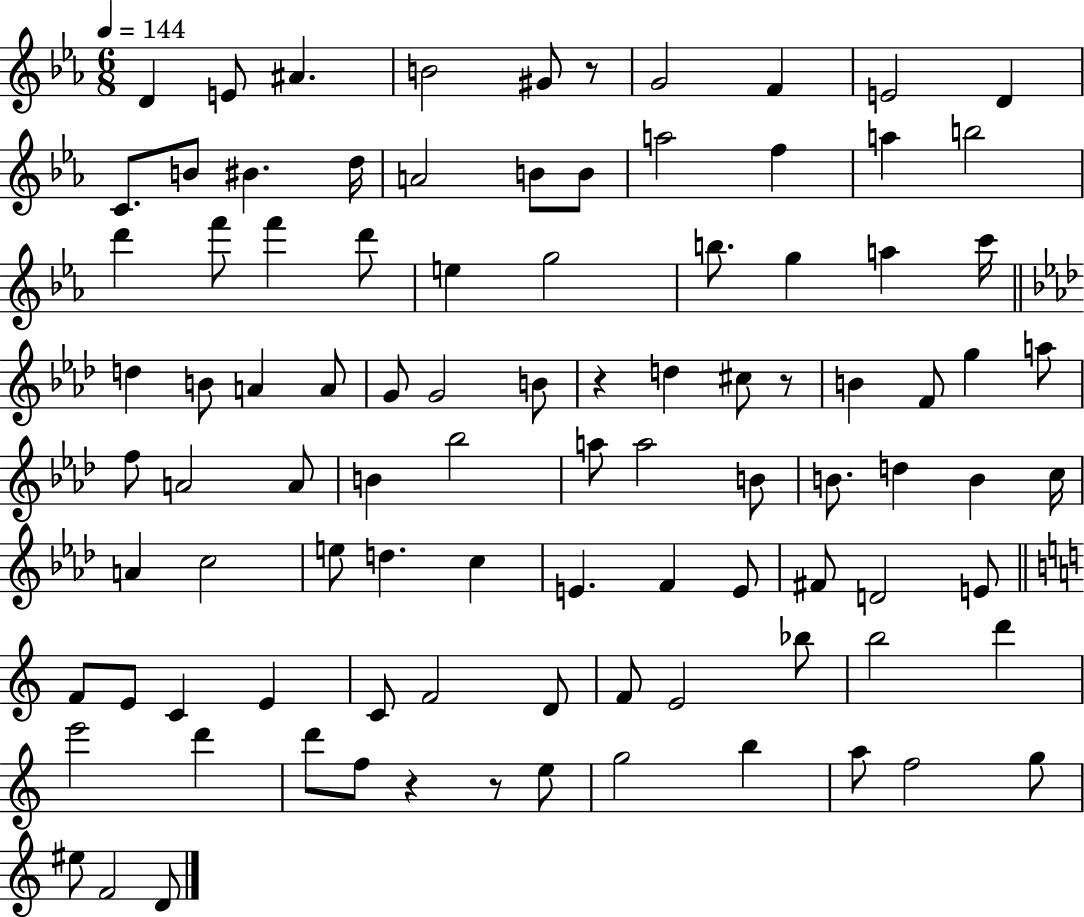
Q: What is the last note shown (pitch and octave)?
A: D4